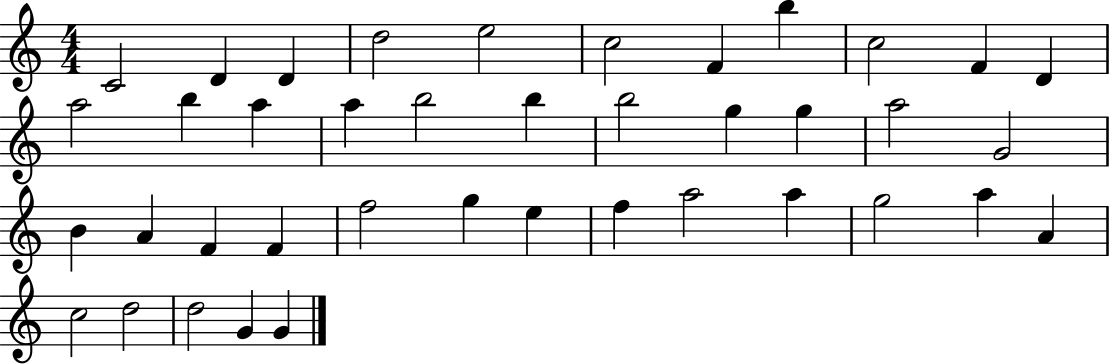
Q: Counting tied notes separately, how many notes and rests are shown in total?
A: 40